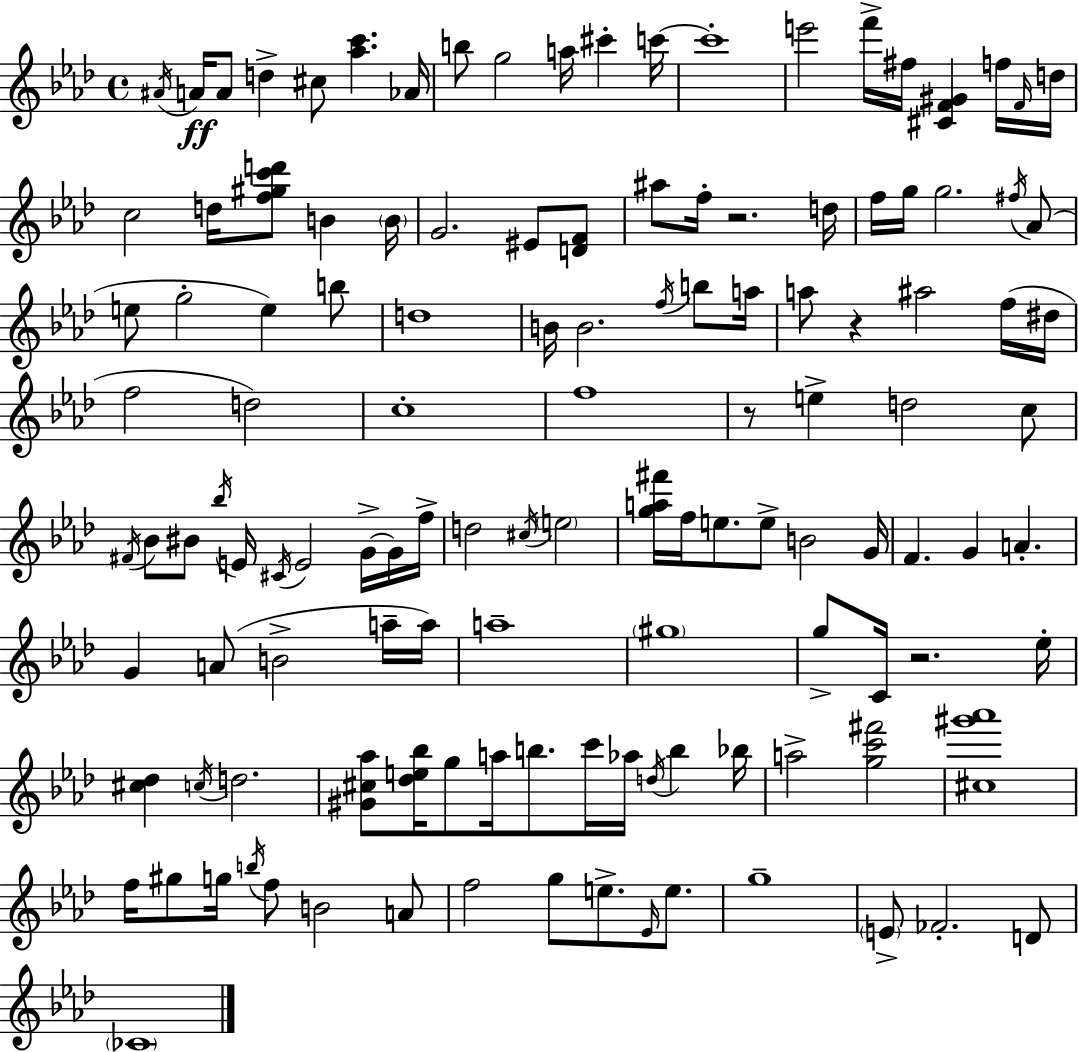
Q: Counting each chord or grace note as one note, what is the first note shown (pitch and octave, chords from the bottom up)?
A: A#4